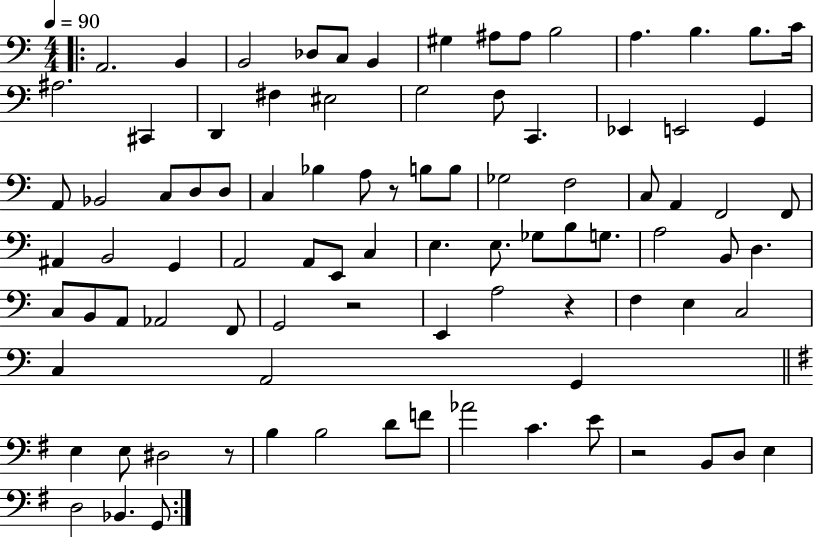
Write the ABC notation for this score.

X:1
T:
M:4/4
L:1/8
Q:1/4=90
K:C clef=bass
|: A,,6 B,,2 | B,,4 _D, C, B,,2 | ^G,2 ^A, ^A, B,4 | A,3 B,3 B,3/2 C/2 |
^A,6 ^C,,2 | D,,2 ^F,2 ^E,4 | G,4 F, C,,3 | _E,,2 =E,,4 G,,2 |
A,, _B,,4 C, D, D, | C,2 _B,2 A, z =B, =B, | _G,4 F,4 | C, A,,2 F,,4 F,, |
^A,,2 B,,4 G,,2 | A,,4 A,, E,, C,2 | E,3 E,3/2 _G, B, =G,3/2 | A,4 B,, D,3 |
C, B,, A,, _A,,4 F,, | G,,4 z4 | E,,2 A,4 z2 | F,2 E,2 C,4 |
C,2 A,,4 G,,2 ||
K:Em clef=bass
E,2 E, ^D,4 z | B,2 B,4 D =F | _A4 C3 E | z4 B,, D, E,2 |
D,4 _B,,3 G,, :|